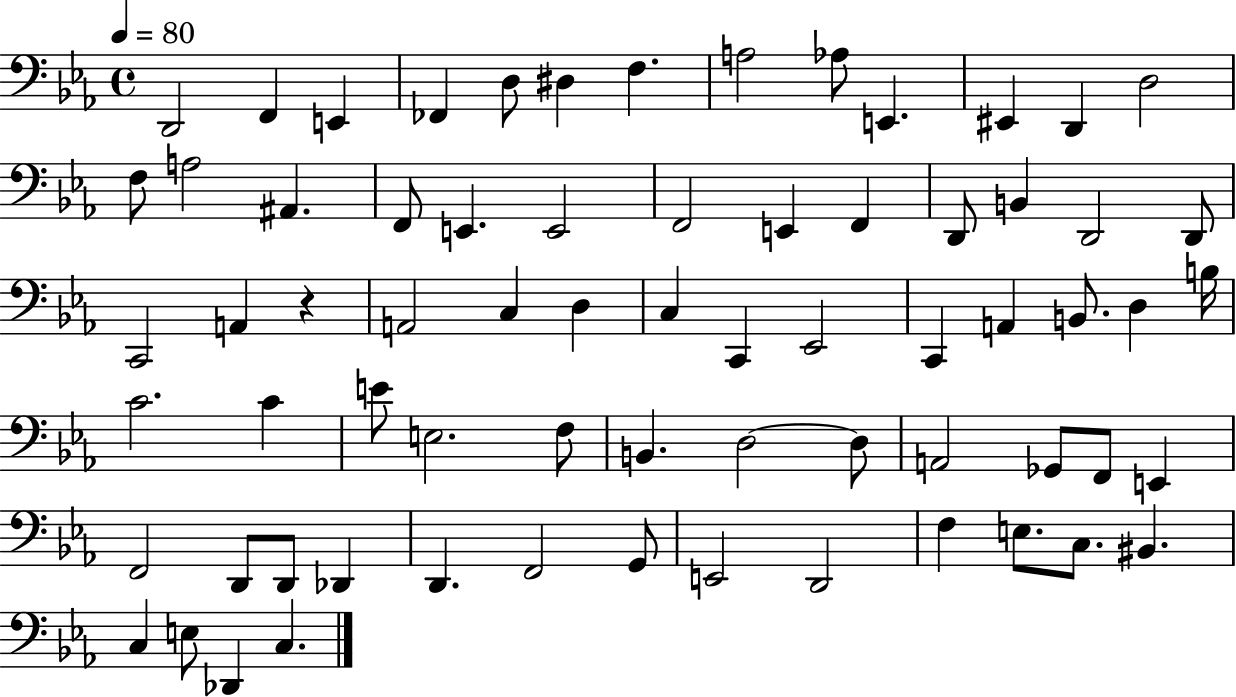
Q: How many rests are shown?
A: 1